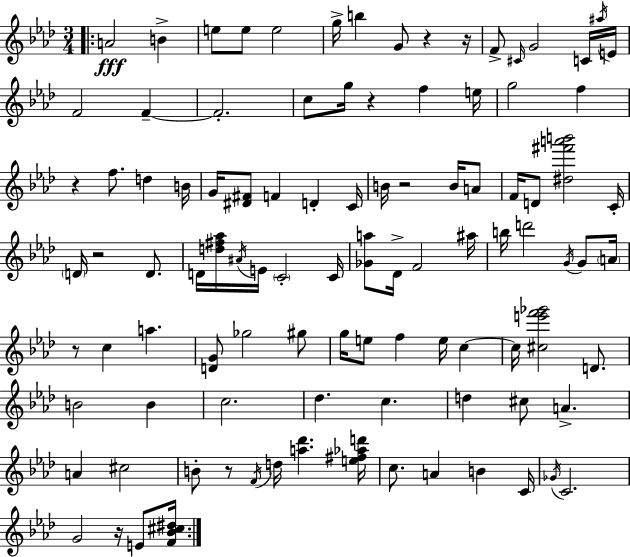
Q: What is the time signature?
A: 3/4